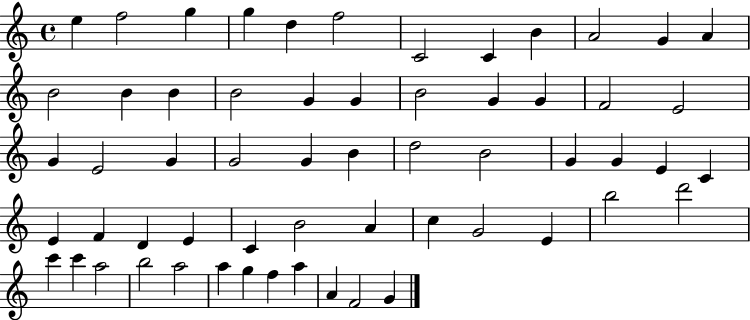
{
  \clef treble
  \time 4/4
  \defaultTimeSignature
  \key c \major
  e''4 f''2 g''4 | g''4 d''4 f''2 | c'2 c'4 b'4 | a'2 g'4 a'4 | \break b'2 b'4 b'4 | b'2 g'4 g'4 | b'2 g'4 g'4 | f'2 e'2 | \break g'4 e'2 g'4 | g'2 g'4 b'4 | d''2 b'2 | g'4 g'4 e'4 c'4 | \break e'4 f'4 d'4 e'4 | c'4 b'2 a'4 | c''4 g'2 e'4 | b''2 d'''2 | \break c'''4 c'''4 a''2 | b''2 a''2 | a''4 g''4 f''4 a''4 | a'4 f'2 g'4 | \break \bar "|."
}